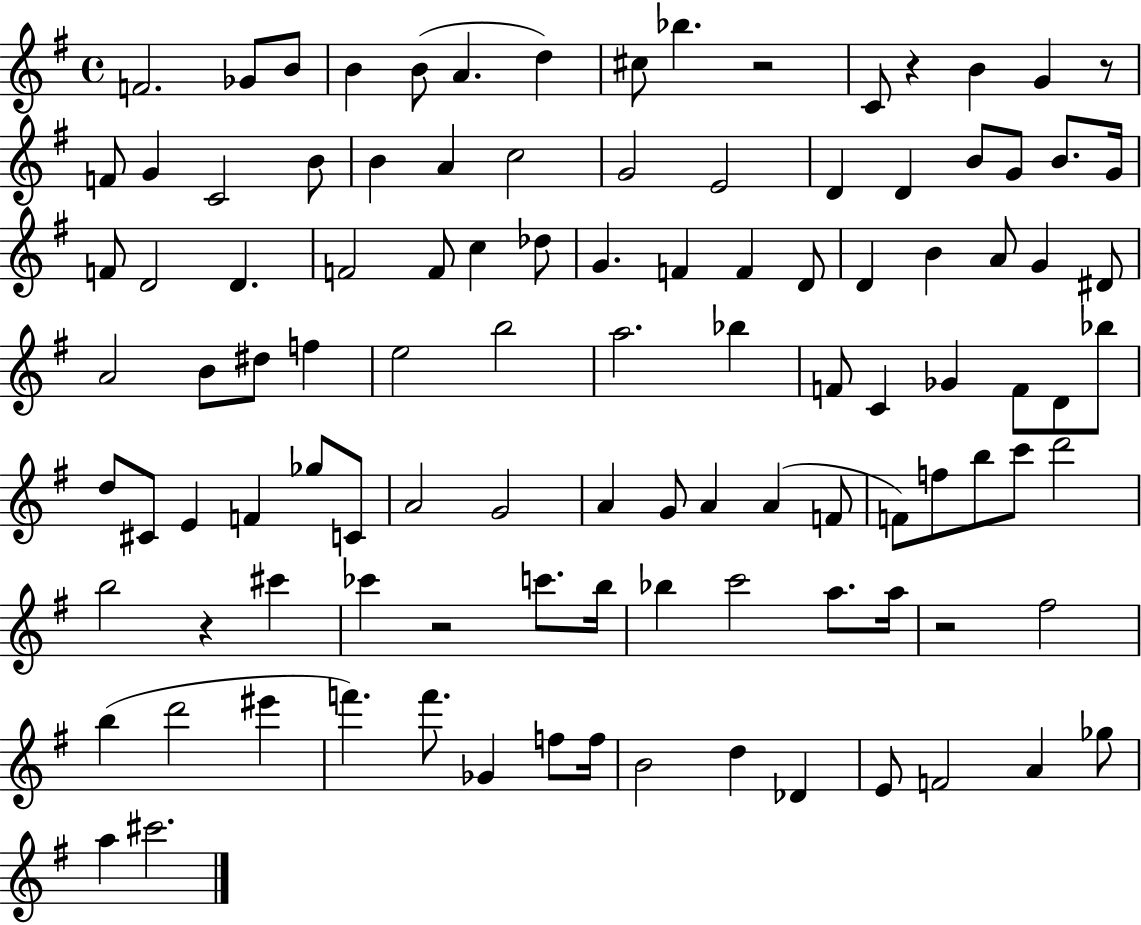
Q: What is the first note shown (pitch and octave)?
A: F4